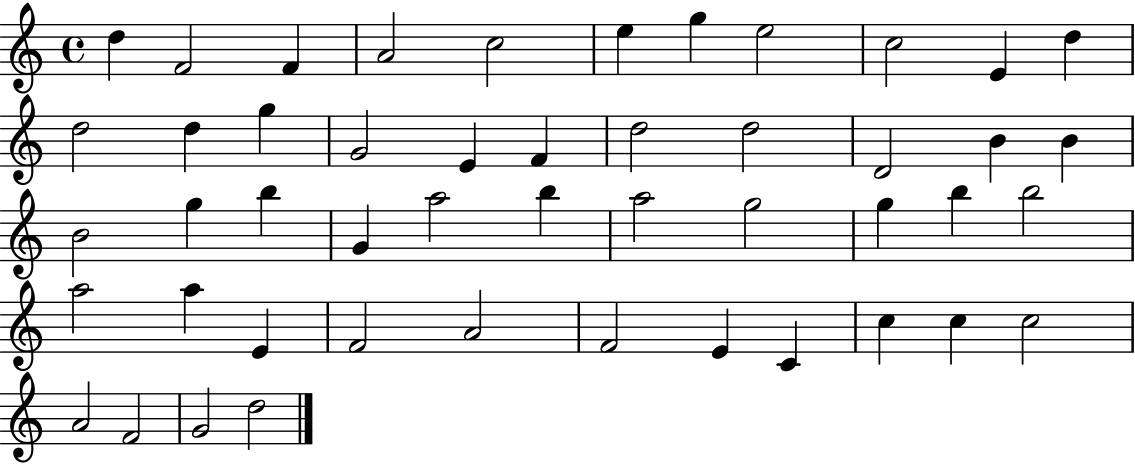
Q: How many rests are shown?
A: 0